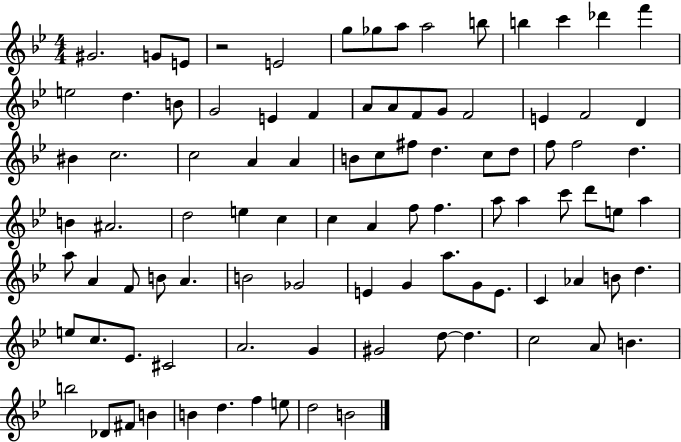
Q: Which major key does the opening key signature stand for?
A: Bb major